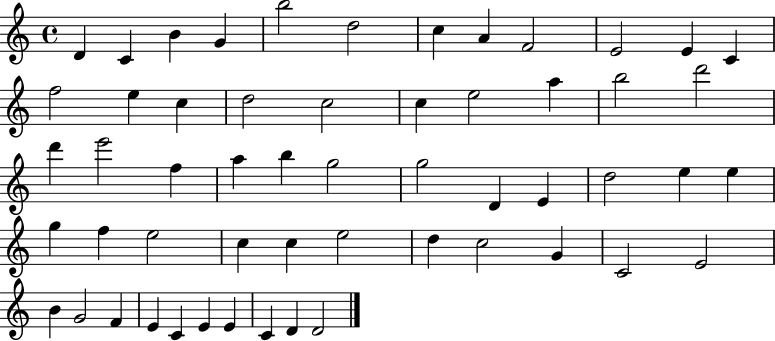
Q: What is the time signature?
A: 4/4